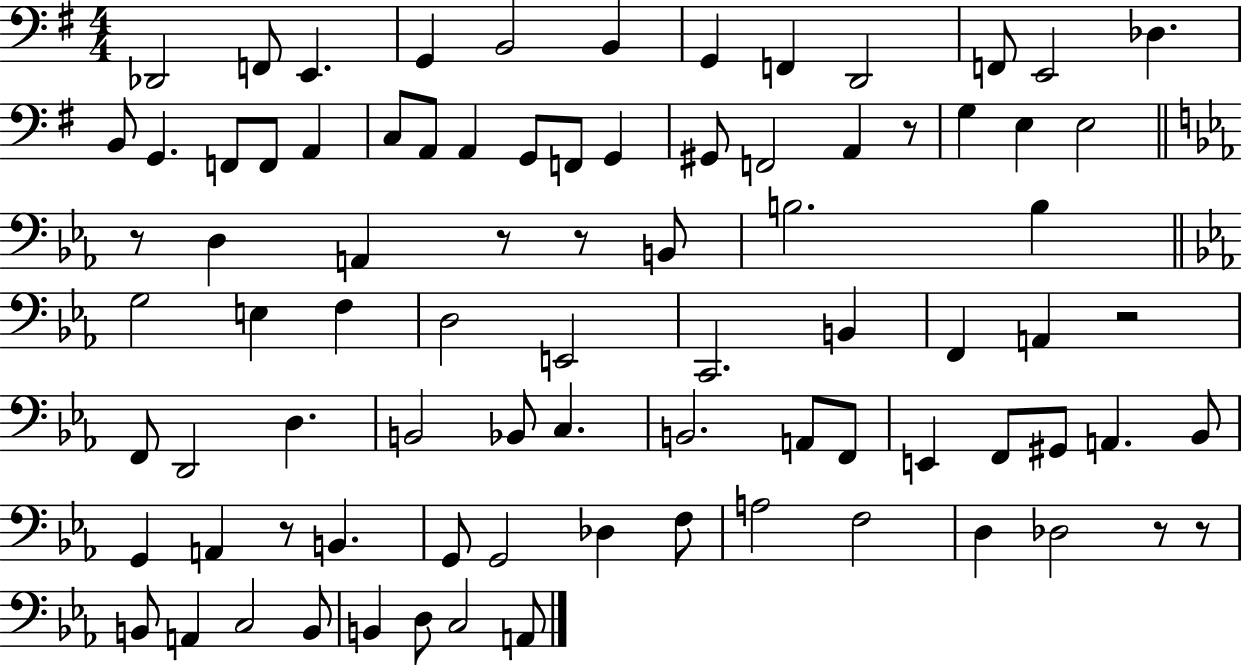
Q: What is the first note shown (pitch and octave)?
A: Db2